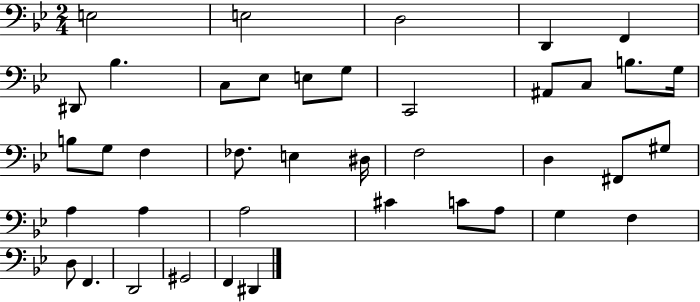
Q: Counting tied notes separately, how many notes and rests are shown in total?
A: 40